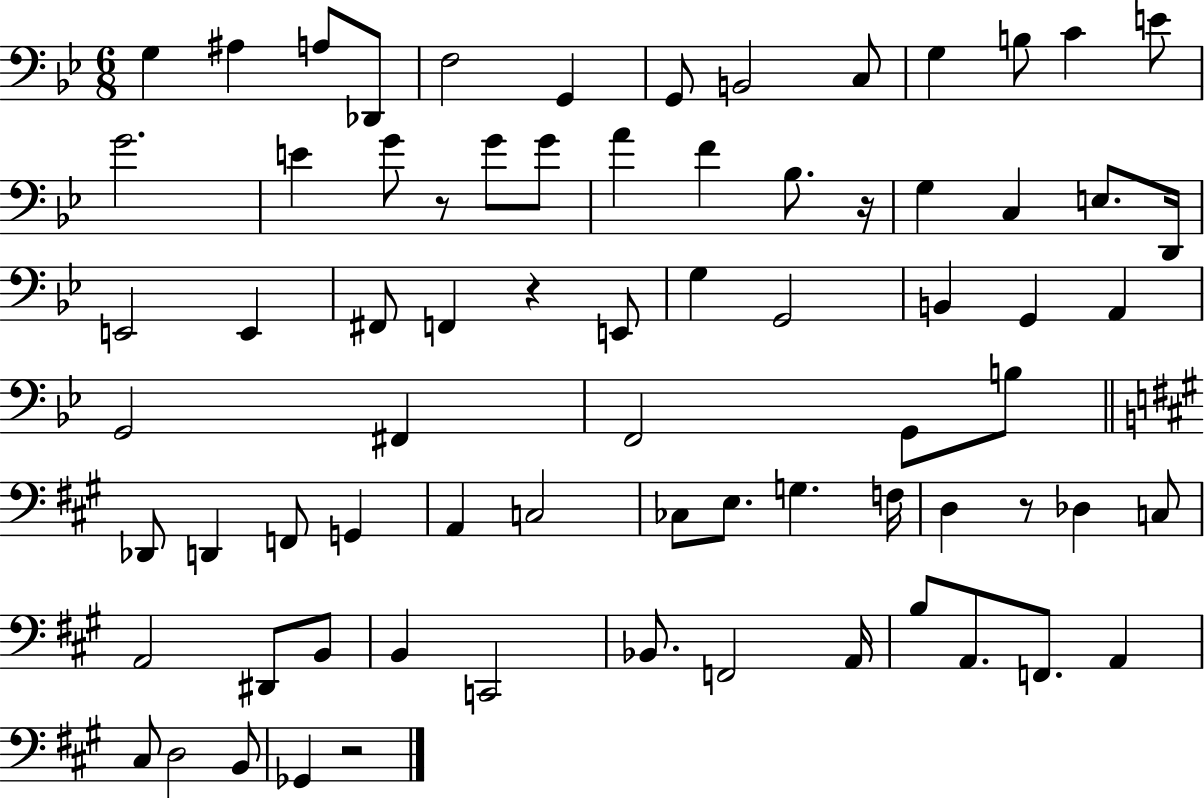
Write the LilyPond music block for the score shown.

{
  \clef bass
  \numericTimeSignature
  \time 6/8
  \key bes \major
  g4 ais4 a8 des,8 | f2 g,4 | g,8 b,2 c8 | g4 b8 c'4 e'8 | \break g'2. | e'4 g'8 r8 g'8 g'8 | a'4 f'4 bes8. r16 | g4 c4 e8. d,16 | \break e,2 e,4 | fis,8 f,4 r4 e,8 | g4 g,2 | b,4 g,4 a,4 | \break g,2 fis,4 | f,2 g,8 b8 | \bar "||" \break \key a \major des,8 d,4 f,8 g,4 | a,4 c2 | ces8 e8. g4. f16 | d4 r8 des4 c8 | \break a,2 dis,8 b,8 | b,4 c,2 | bes,8. f,2 a,16 | b8 a,8. f,8. a,4 | \break cis8 d2 b,8 | ges,4 r2 | \bar "|."
}